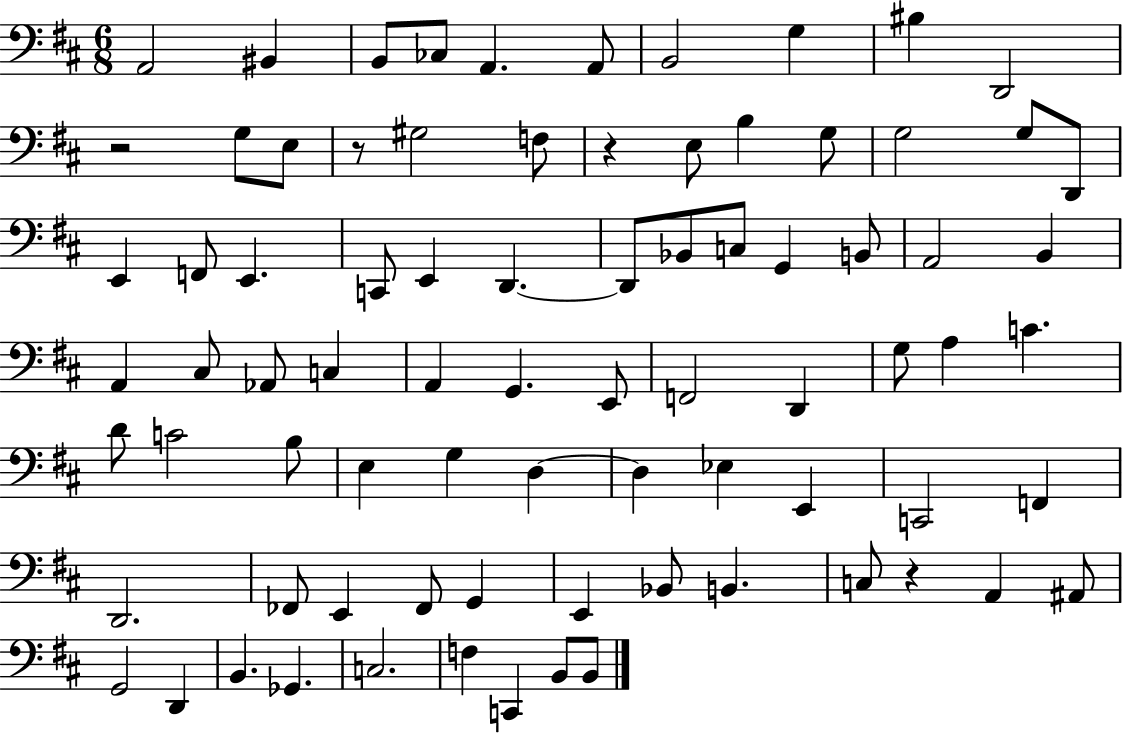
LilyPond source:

{
  \clef bass
  \numericTimeSignature
  \time 6/8
  \key d \major
  a,2 bis,4 | b,8 ces8 a,4. a,8 | b,2 g4 | bis4 d,2 | \break r2 g8 e8 | r8 gis2 f8 | r4 e8 b4 g8 | g2 g8 d,8 | \break e,4 f,8 e,4. | c,8 e,4 d,4.~ | d,8 bes,8 c8 g,4 b,8 | a,2 b,4 | \break a,4 cis8 aes,8 c4 | a,4 g,4. e,8 | f,2 d,4 | g8 a4 c'4. | \break d'8 c'2 b8 | e4 g4 d4~ | d4 ees4 e,4 | c,2 f,4 | \break d,2. | fes,8 e,4 fes,8 g,4 | e,4 bes,8 b,4. | c8 r4 a,4 ais,8 | \break g,2 d,4 | b,4. ges,4. | c2. | f4 c,4 b,8 b,8 | \break \bar "|."
}